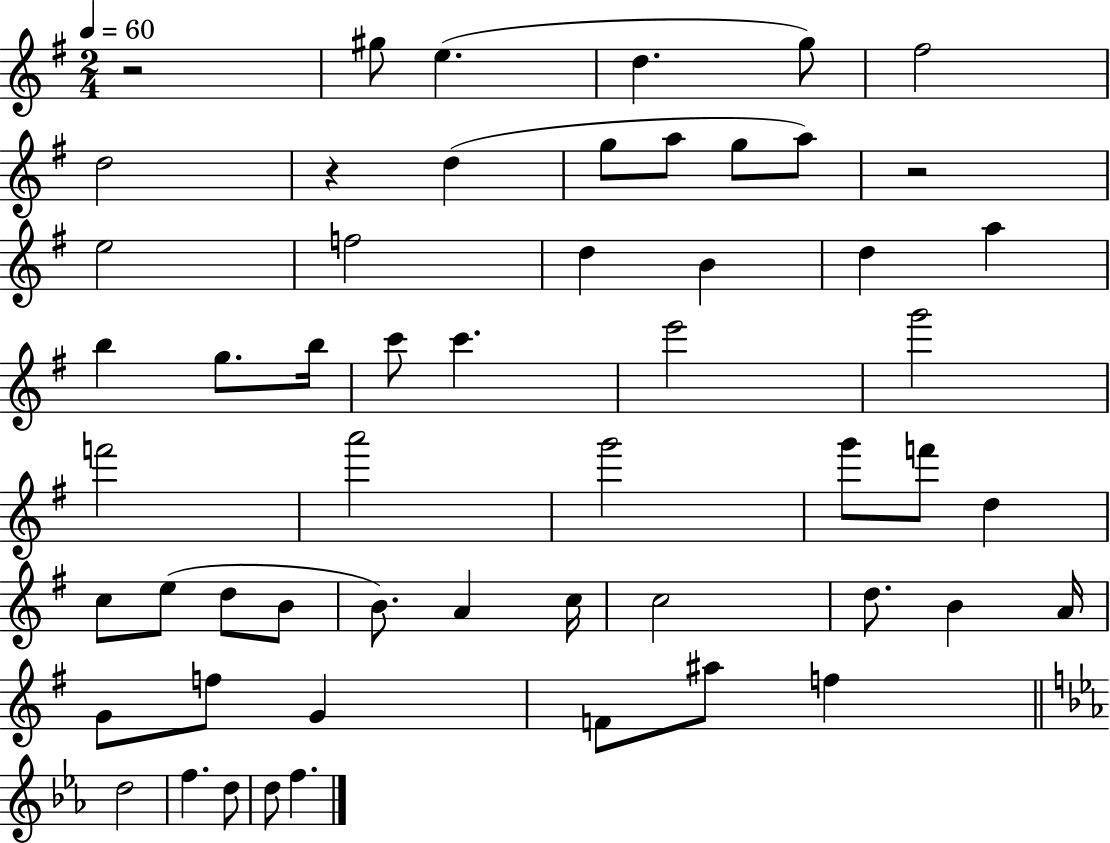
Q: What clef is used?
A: treble